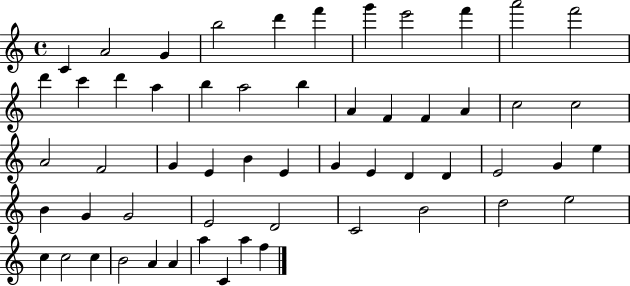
C4/q A4/h G4/q B5/h D6/q F6/q G6/q E6/h F6/q A6/h F6/h D6/q C6/q D6/q A5/q B5/q A5/h B5/q A4/q F4/q F4/q A4/q C5/h C5/h A4/h F4/h G4/q E4/q B4/q E4/q G4/q E4/q D4/q D4/q E4/h G4/q E5/q B4/q G4/q G4/h E4/h D4/h C4/h B4/h D5/h E5/h C5/q C5/h C5/q B4/h A4/q A4/q A5/q C4/q A5/q F5/q